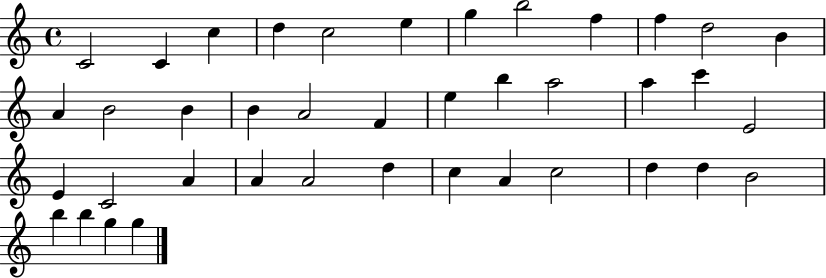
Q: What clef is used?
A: treble